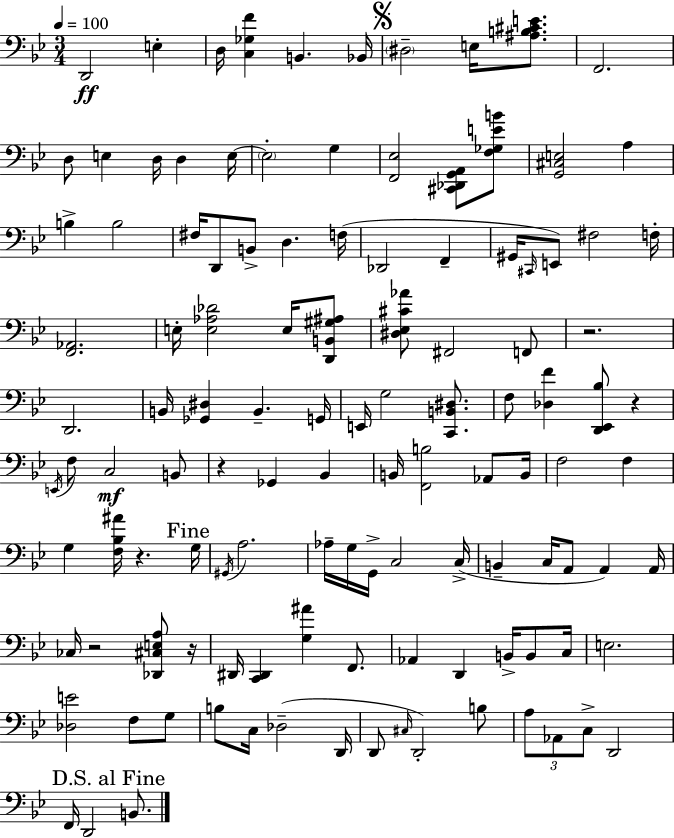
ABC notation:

X:1
T:
M:3/4
L:1/8
Q:1/4=100
K:Bb clef=bass
!ff!D,,4 .=E,2 | D,/2 [C,_G,F]2 =B,,3 _B,,/2 !segno!| !tenuto!^D,4 =E,/2 [^A,=B,^C=E]3/2 | F,,6 |
D, =E,2 D,/2 D,2 =E,/2- | .=E,4 G,2 | [F,,E,]4 [^C,,_D,,G,,A,,] [F,_G,=E=B] | [G,,^C,=E,]4 A,2 |
!accent!=B,2 =B,4 | ^F,/2 D,, !accent!=B,, D,3 (=F,/2 | _D,,4 !tenuto!F,,2 | ^G,,/2 {^C,,/2} =E,,) ^F,4 .=F,/2 |
[F,,_A,,]6 | .=E,/2 [=E,_A,_D]4 =E,/2 [=D,,=B,,^G,^A,] | [^D,E,^C_A] ^F,,4 =F,, | z6 |
D,,6 | =B,,/2 [_G,,^D,]2 !tenuto!=B,,3 =G,,/2 | =E,,/2 G,4 [C,,=B,,^D,]3/2 | F, [_D,F]2 [=D,,E,,B,] z2 |
{/=E,,/2} F, !mf!C,4 =B,, | z2 _G,,2 B,,2 | =B,,/2 [F,,=B,]4 _A,, =B,,/2 | F,4 F,2 |
G,2 [F,B,^A]/2 z3 G,/2 "^Fine"| {/^G,,/2} A,6 | !tenuto!_A,/2 G,/2 !accent!G,,/2 C,4 (!accent!C,/2 | !tenuto!=B,,2 C,/2 A,, A,,2) A,,/2 |
_C,/2 z4 [_D,,^C,=E,A,] z/2 | ^D,,/2 [C,,^D,,]2 [G,^A]2 F,,3/2 | _A,,2 D,,2 !accent!=B,,/2 =B,, C,/2 | =E,6 |
[_D,=E]4 F, G, | =B, C,/2 (!tenuto!_D,4 =D,,/2 | D,, {^C,/2} .D,,4) =B, | (3A, _A,, !accent!C, D,,4 |
F,,/2 D,,4 =B,,3/2 "^D.S. al Fine"|]